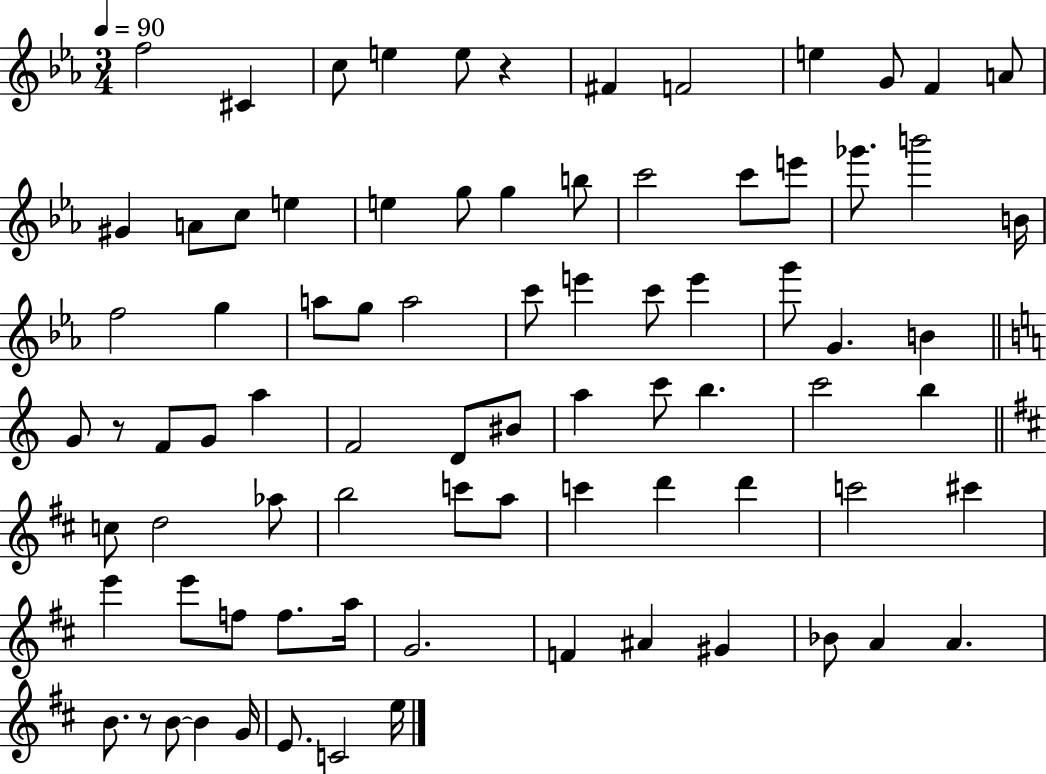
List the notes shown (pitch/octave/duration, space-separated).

F5/h C#4/q C5/e E5/q E5/e R/q F#4/q F4/h E5/q G4/e F4/q A4/e G#4/q A4/e C5/e E5/q E5/q G5/e G5/q B5/e C6/h C6/e E6/e Gb6/e. B6/h B4/s F5/h G5/q A5/e G5/e A5/h C6/e E6/q C6/e E6/q G6/e G4/q. B4/q G4/e R/e F4/e G4/e A5/q F4/h D4/e B#4/e A5/q C6/e B5/q. C6/h B5/q C5/e D5/h Ab5/e B5/h C6/e A5/e C6/q D6/q D6/q C6/h C#6/q E6/q E6/e F5/e F5/e. A5/s G4/h. F4/q A#4/q G#4/q Bb4/e A4/q A4/q. B4/e. R/e B4/e B4/q G4/s E4/e. C4/h E5/s